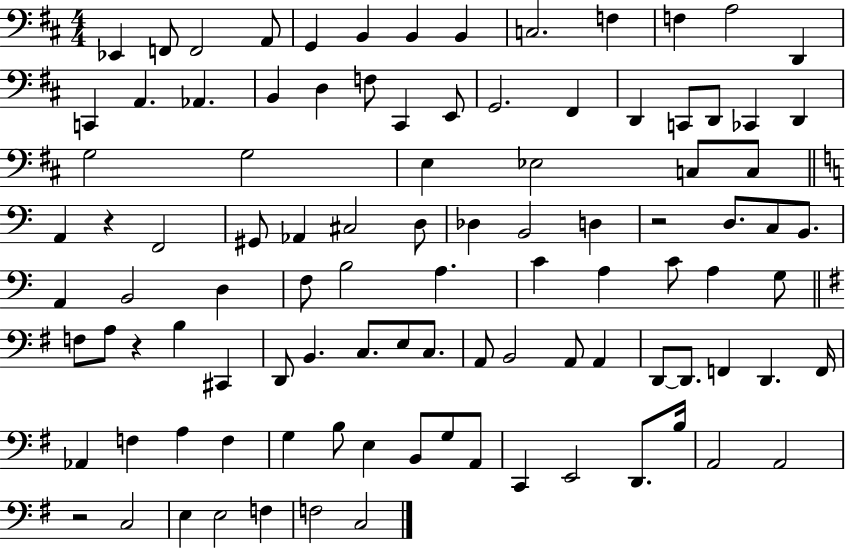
X:1
T:
M:4/4
L:1/8
K:D clef=bass
_E,,2 =F,, =F,,4 A,, | G,,2 B,,2 B,,2 B,,2 | =C,6 =F,2 | =F,2 A,4 D,,2 |
=C,,2 A,,3 _A,,3 | B,,2 D,2 =F, C,,2 E,, | G,,6 F,,2 | D,,2 =C,, D,, _C,,2 D,,2 |
G,4 G,4 | E,2 _E,4 =C, =C, ||
K:C clef=bass
A,,2 z2 F,,4 | ^G,, _A,,2 ^C,4 D, | _D,2 B,,4 =D,2 | z4 D,3/2 C, B,,3/2 |
A,,2 B,,4 D,2 | F, B,4 A,3 | C2 A,2 C A,2 G, ||
K:Em clef=bass
=F, A, z2 B,2 ^C,,2 | D,, B,,3 C,3/2 E, C,3/2 | A,, B,,4 A,, A,,2 | D,,- D,,3/2 =F,,2 D,,3 =F,,/2 |
_A,,2 =F,2 =A,2 =F,2 | G,2 B, E,2 B,, G, A,, | C,,2 E,,4 D,,3/2 B,/2 | A,,4 A,,4 |
z4 C,4 | E,2 E,4 =F,2 | =F,4 C,4 |]